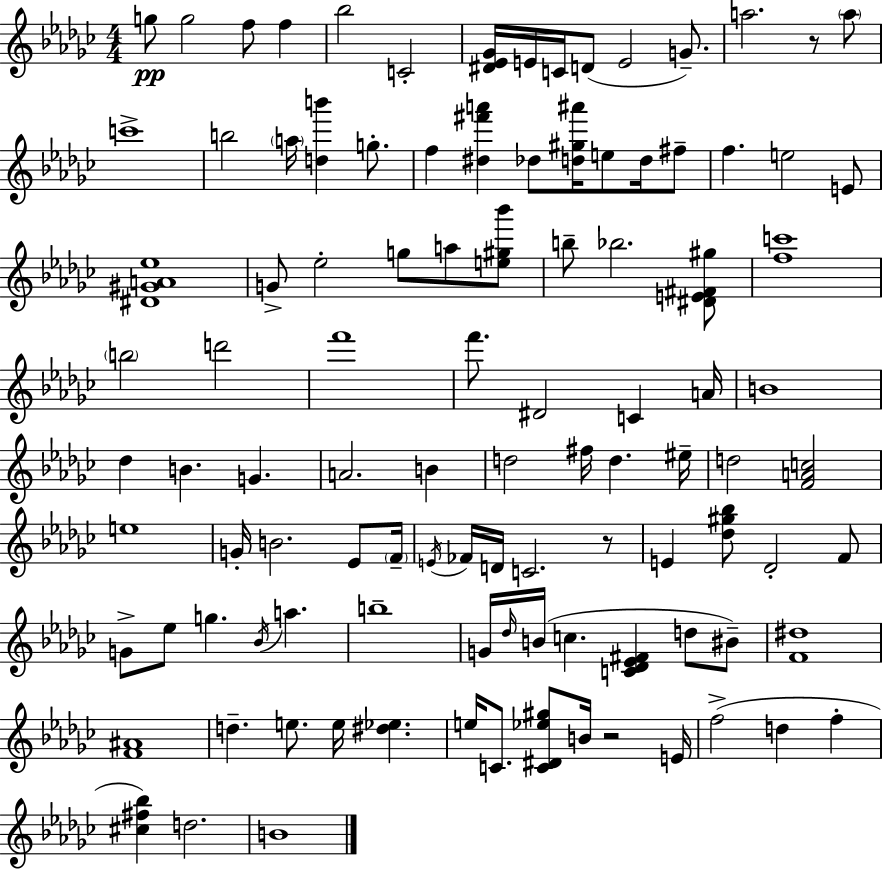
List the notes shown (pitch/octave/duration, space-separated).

G5/e G5/h F5/e F5/q Bb5/h C4/h [D#4,Eb4,Gb4]/s E4/s C4/s D4/e E4/h G4/e. A5/h. R/e A5/e C6/w B5/h A5/s [D5,B6]/q G5/e. F5/q [D#5,F#6,A6]/q Db5/e [D5,G#5,A#6]/s E5/e D5/s F#5/e F5/q. E5/h E4/e [D#4,G#4,A4,Eb5]/w G4/e Eb5/h G5/e A5/e [E5,G#5,Bb6]/e B5/e Bb5/h. [D#4,E4,F#4,G#5]/e [F5,C6]/w B5/h D6/h F6/w F6/e. D#4/h C4/q A4/s B4/w Db5/q B4/q. G4/q. A4/h. B4/q D5/h F#5/s D5/q. E#5/s D5/h [F4,A4,C5]/h E5/w G4/s B4/h. Eb4/e F4/s {E4/s} Fb4/s D4/s C4/h. R/e E4/q [Db5,G#5,Bb5]/e Db4/h F4/e G4/e Eb5/e G5/q. {Bb4/s} A5/q. B5/w G4/s {Db5/s} B4/s C5/q. [C4,Db4,Eb4,F#4]/q D5/e B#4/e [F4,D#5]/w [F4,A#4]/w D5/q. E5/e. E5/s [D#5,Eb5]/q. E5/s C4/e. [C4,D#4,Eb5,G#5]/e B4/s R/h E4/s F5/h D5/q F5/q [C#5,F#5,Bb5]/q D5/h. B4/w